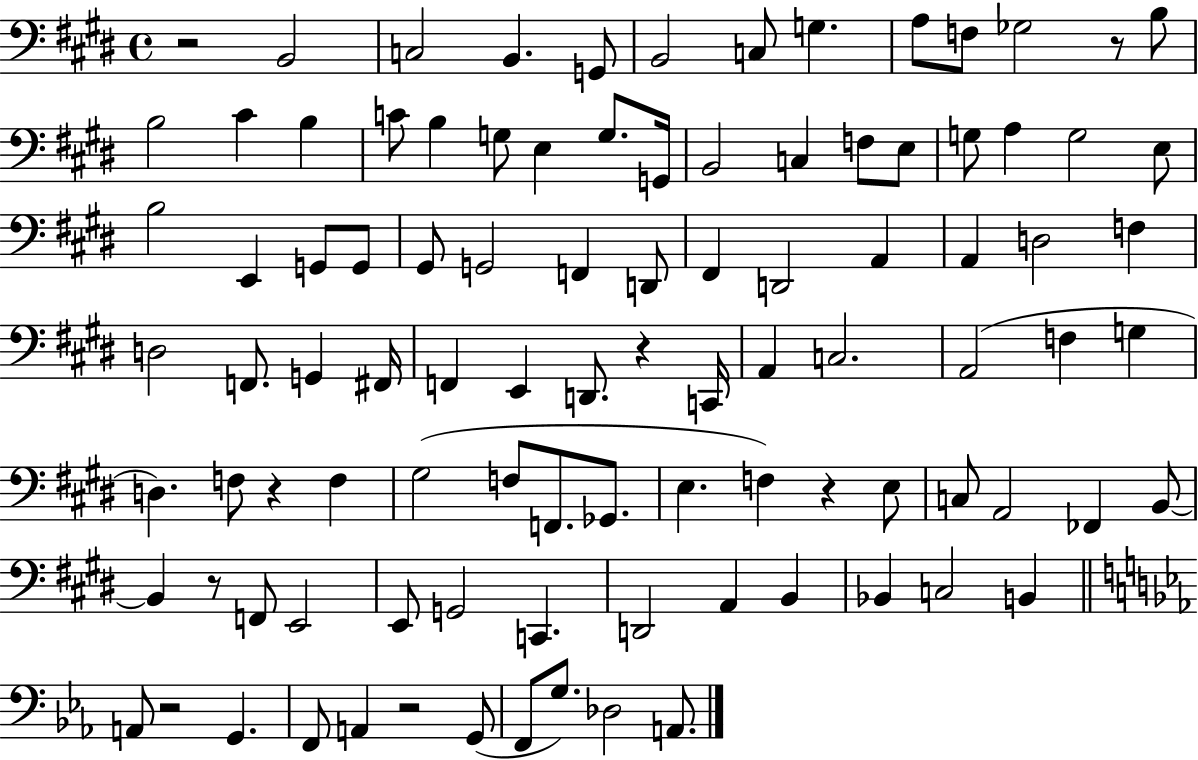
X:1
T:
M:C
L:1/8
K:E clef=bass
z4 B,,4 | =C,4 B,,3 =G,, | B,,4 =C, =G,3 | A, =F, _G,4 z B, |
B,4 C2 B,2 | =C B,2 =G, E,2 =G,3/2 =G,,/2 | B,,4 =C,2 =F, E, | =G, A,2 =G,4 E, |
B,4 E,,2 =G,, =G,, | G,, =G,,4 =F,,2 =D,, | F,,2 =D,,4 A,,2 | A,,2 =D,4 =F,2 |
=D,4 =F,,3/2 =G,,2 ^F,,/2 | =F,,2 E,,2 =D,,3/2 z2 =C,,/2 | A,,2 =C,6 | (A,,4 =F,2 =G,2 |
=D,3) =F, z2 =F,2 | (G,4 =F, =F,,3/2 _G,,3/2 | E,3 =F,2) z2 E, | =C, A,,4 _F,,2 B,,- |
B,,2 z =F,, E,,4 | E,, =G,,4 =C,,3 | =D,,4 A,,2 B,,2 | _B,,2 =C,4 =B,,2 ||
K:Eb clef=bass
=A,, z4 G,,3 | F,, =A,,2 z4 (G,, | F,, G,3/2) _D,4 =A,,3/2 |]